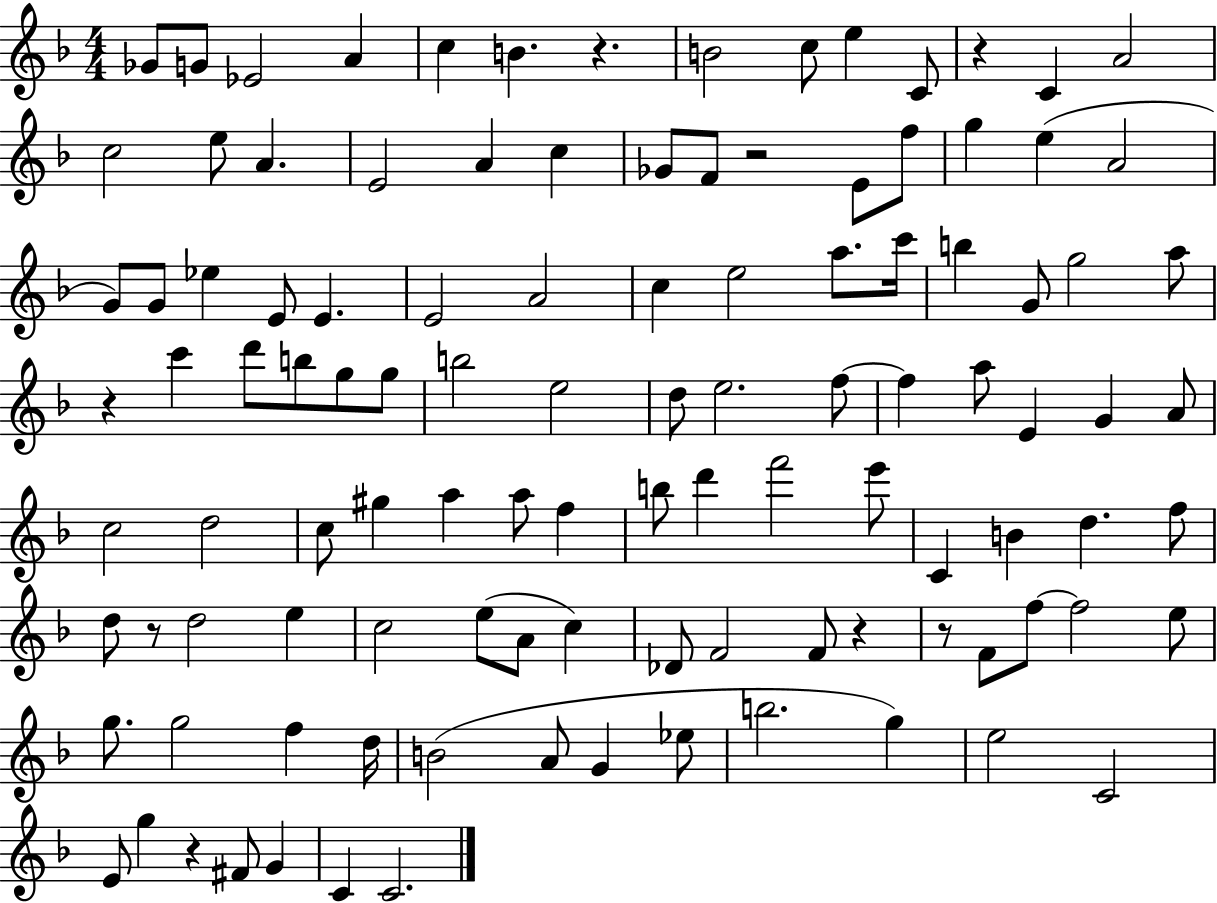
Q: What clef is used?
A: treble